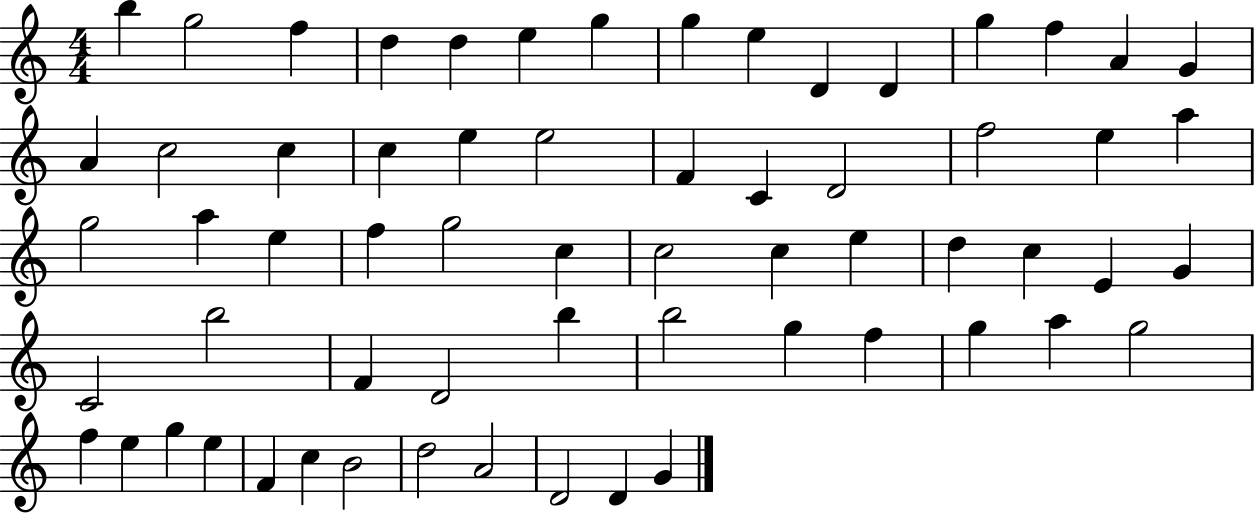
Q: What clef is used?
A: treble